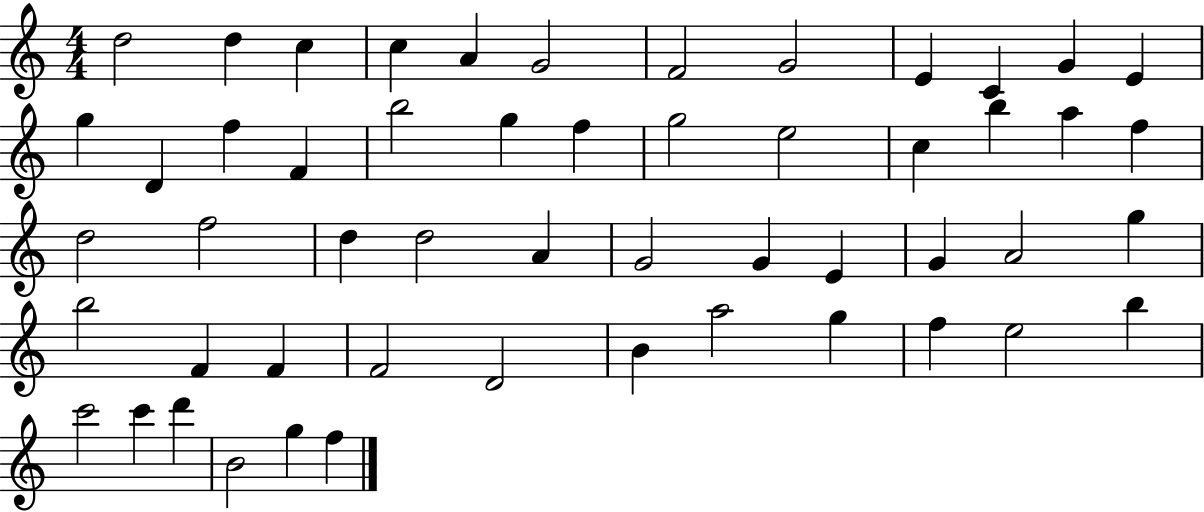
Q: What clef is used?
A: treble